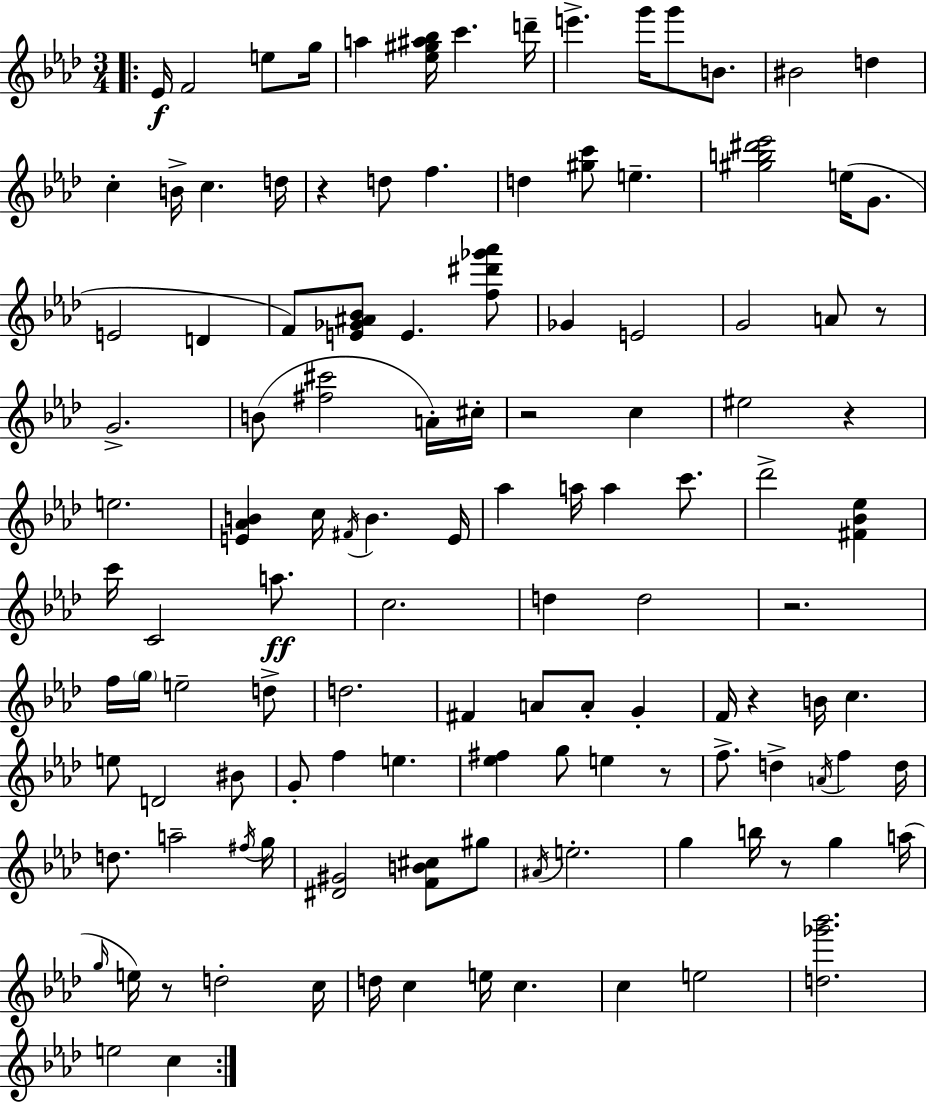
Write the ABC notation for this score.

X:1
T:
M:3/4
L:1/8
K:Ab
|: !f!E/2 F4 =e g/2 | =a2 [e^g^ab]/2 c'3 !tenuto!=d'/2 | !accent!=e'3 g'/2 g' =B3/2 | ^B4 =d2 |
.c2 !accent!=B/2 c3 =d/2 | z2 =d f3 | =d2 [^gc'] !tenuto!=e3 | [^g=b^d'e']4 (=e/2 =G3/2 |
=E4 =D2 | F) [=E_G^AB] =E3 [f^d'_g'_a'] | _G2 =E4 | G4 =A z |
!accent!G6 | (=B [^f^c']4 .=A/2) .^c/2 | z4 c2 | ^e4 z2 |
=e6 | [=EA=B]2 c/2 {/^F/2} =B3 =E/2 | a2 =a/2 =a2 c'3/2 | !accent!d'4 [^FBe]2 |
c'/2 C4 !ff!=a3/2 | c6 | =d2 =d4 | z6 |
f/2 g/2 !tenuto!=e4 !accent!=d | =d6 | ^F2 =A .=A .G2 | F/2 z2 =B/2 c3 |
=e =D4 ^B | .G f2 =e3 | [e^f]2 g =e2 z | !accent!f3/2 !accent!=d2 {/=A/2} f2 =d/2 |
=d3/2 !tenuto!=a4 {/^f/2} g/2 | [^D^G]4 [F=B^c] ^g | {/^A/2} .=e6 | g2 =b/2 z g2 (=a/2 |
{g/2} =e/2) z .=d4 c/2 | =d/2 c2 =e/2 c3 | c2 =e4 | [=d_g'b']6 |
=e4 c2 :|